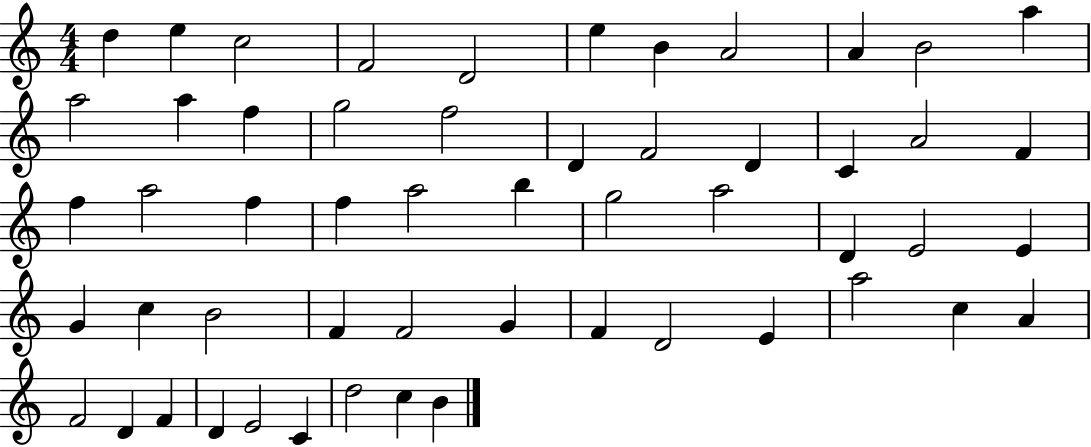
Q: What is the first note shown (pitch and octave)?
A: D5